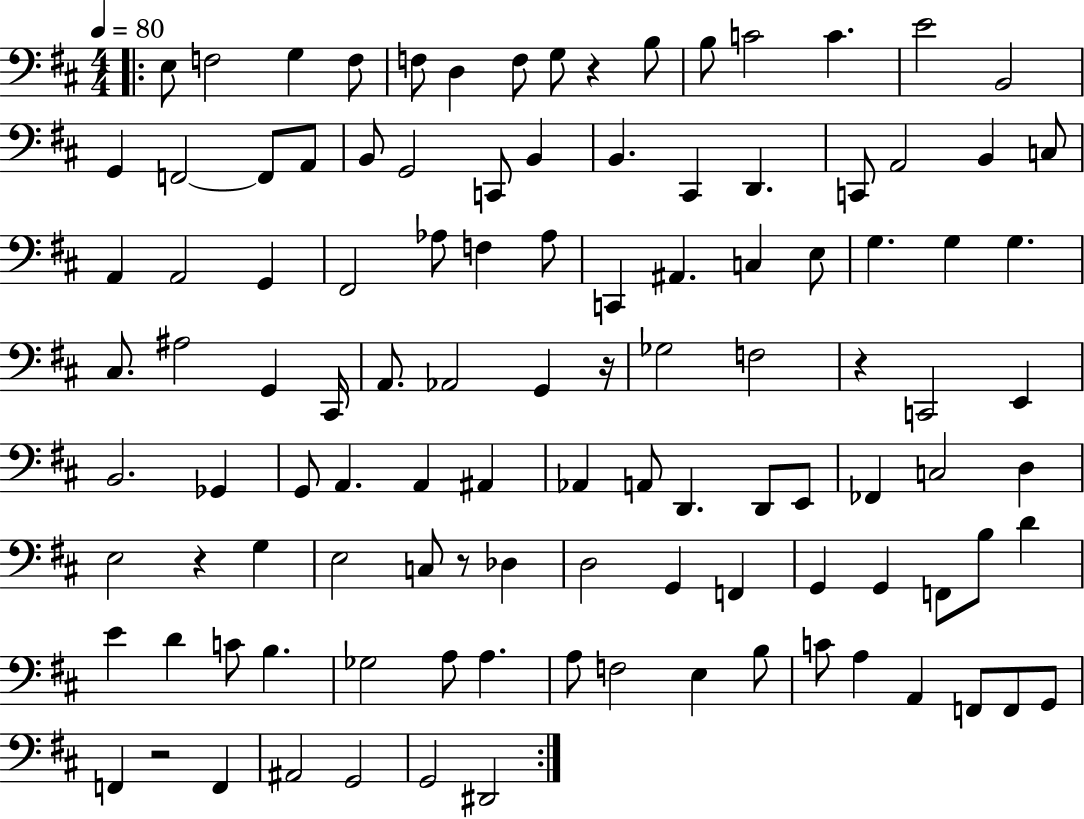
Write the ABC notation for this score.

X:1
T:
M:4/4
L:1/8
Q:1/4=80
K:D clef=bass
|: E, =F,4 G,2 =F, | =F, D,2 =F, G, z2 B, | B, =C4 =C3 | E4 B,,4 |
G,,2 =F,,4- =F,, A,, | B,, G,,4 =C,, B,,2 | B,,3 C,,2 D,,3 | =C,, A,,4 B,,2 =C, |
A,,2 A,,4 G,,2 | F,,4 _A, =F,2 _A, | =C,,2 ^A,,3 =C,2 E, | G,3 G,2 G,3 |
C,3/2 ^A,4 G,,2 C,,/2 | A,,3/2 _A,,4 G,,2 z/2 | _G,4 =F,4 | z2 =C,,4 E,,2 |
B,,6 _G,,2 | G,, A,,3 A,,2 ^A,,2 | _A,,2 =A,, D,,3 D,, E,, | _F,,2 =C,4 D,2 |
E,4 z2 G,2 | E,4 =C, z _D,2 | D,4 G,,2 =F,,2 | G,,2 G,,2 =F,, B, D2 |
E2 D2 =C B,3 | _G,4 A, A,3 | A, =F,4 E,2 B, | =C A,2 A,,2 =F,, =F,, G,, |
=F,,2 z4 =F,,2 | ^A,,4 G,,4 | G,,4 ^D,,4 :|